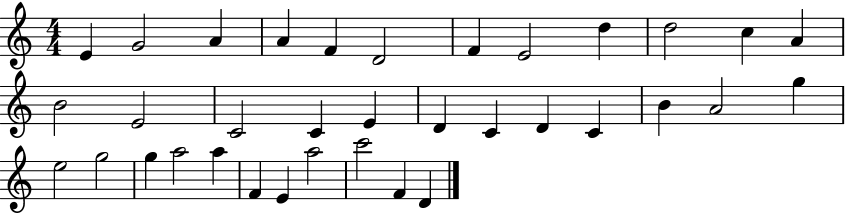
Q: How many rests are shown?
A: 0